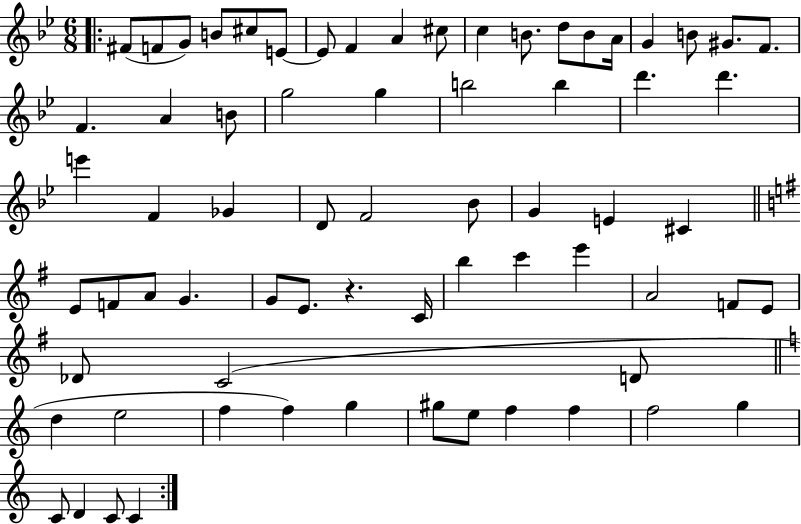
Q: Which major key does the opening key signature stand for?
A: Bb major